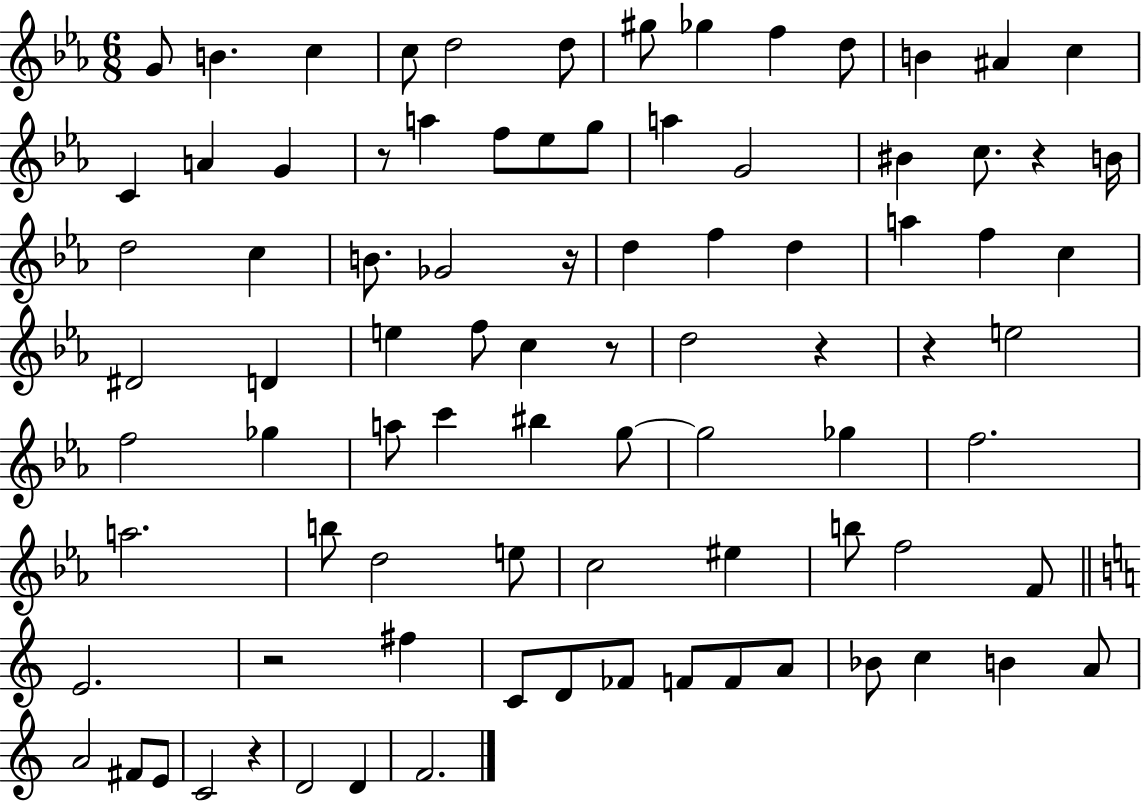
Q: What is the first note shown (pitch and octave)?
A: G4